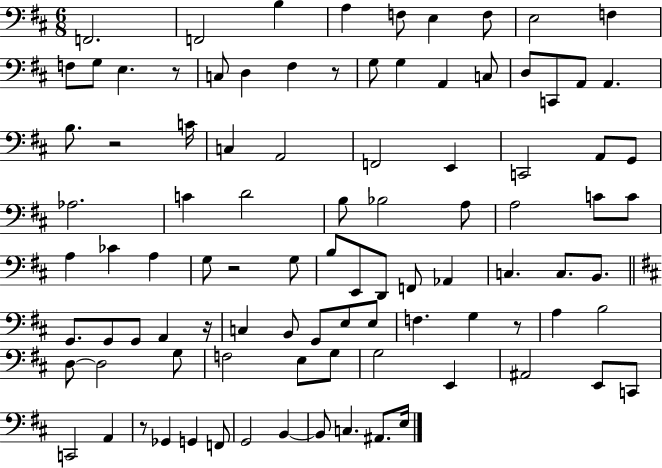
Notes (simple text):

F2/h. F2/h B3/q A3/q F3/e E3/q F3/e E3/h F3/q F3/e G3/e E3/q. R/e C3/e D3/q F#3/q R/e G3/e G3/q A2/q C3/e D3/e C2/e A2/e A2/q. B3/e. R/h C4/s C3/q A2/h F2/h E2/q C2/h A2/e G2/e Ab3/h. C4/q D4/h B3/e Bb3/h A3/e A3/h C4/e C4/e A3/q Cb4/q A3/q G3/e R/h G3/e B3/e E2/e D2/e F2/e Ab2/q C3/q. C3/e. B2/e. G2/e. G2/e G2/e A2/q R/s C3/q B2/e G2/e E3/e E3/e F3/q. G3/q R/e A3/q B3/h D3/e D3/h G3/e F3/h E3/e G3/e G3/h E2/q A#2/h E2/e C2/e C2/h A2/q R/e Gb2/q G2/q F2/e G2/h B2/q B2/e C3/q. A#2/e. E3/s